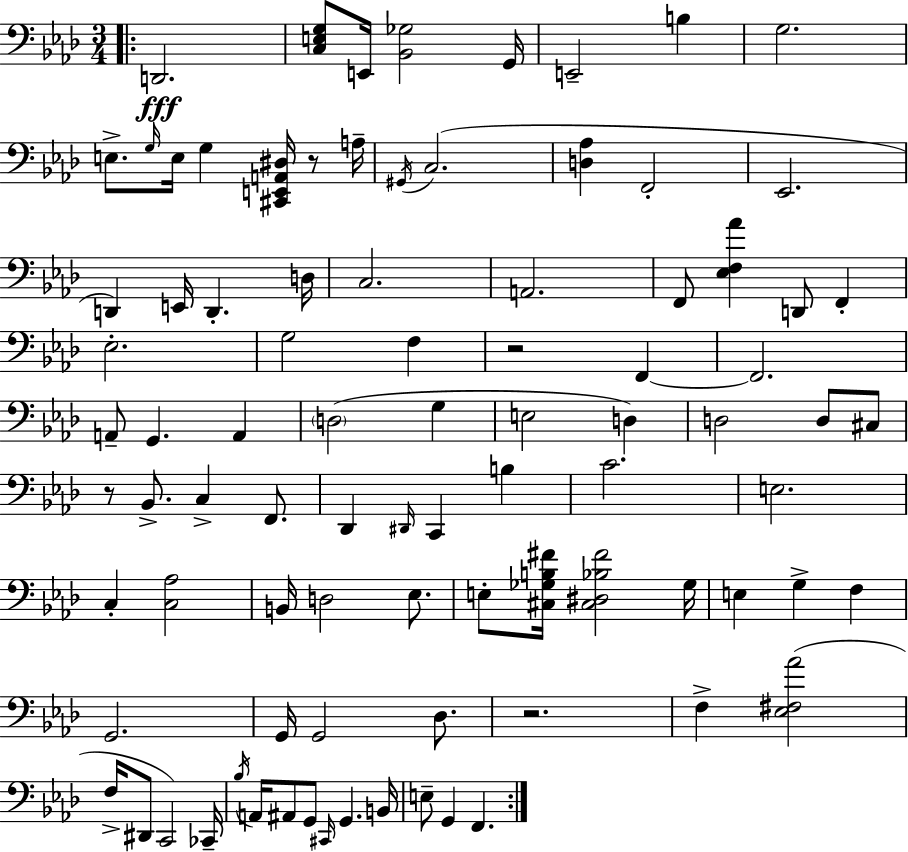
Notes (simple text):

D2/h. [C3,E3,G3]/e E2/s [Bb2,Gb3]/h G2/s E2/h B3/q G3/h. E3/e. {G3/s} E3/s G3/q [C#2,E2,A2,D#3]/s R/e A3/s {G#2/s} C3/h. [D3,Ab3]/q F2/h Eb2/h. D2/q E2/s D2/q. D3/s C3/h. A2/h. F2/e [Eb3,F3,Ab4]/q D2/e F2/q Eb3/h. G3/h F3/q R/h F2/q F2/h. A2/e G2/q. A2/q D3/h G3/q E3/h D3/q D3/h D3/e C#3/e R/e Bb2/e. C3/q F2/e. Db2/q {D#2/s} C2/q B3/q C4/h. E3/h. C3/q [C3,Ab3]/h B2/s D3/h Eb3/e. E3/e [C#3,Gb3,B3,F#4]/s [C#3,D#3,Bb3,F#4]/h Gb3/s E3/q G3/q F3/q G2/h. G2/s G2/h Db3/e. R/h. F3/q [Eb3,F#3,Ab4]/h F3/s D#2/e C2/h Cb2/s {Bb3/s} A2/s A#2/e G2/e {C#2/s} G2/q. B2/s E3/e G2/q F2/q.